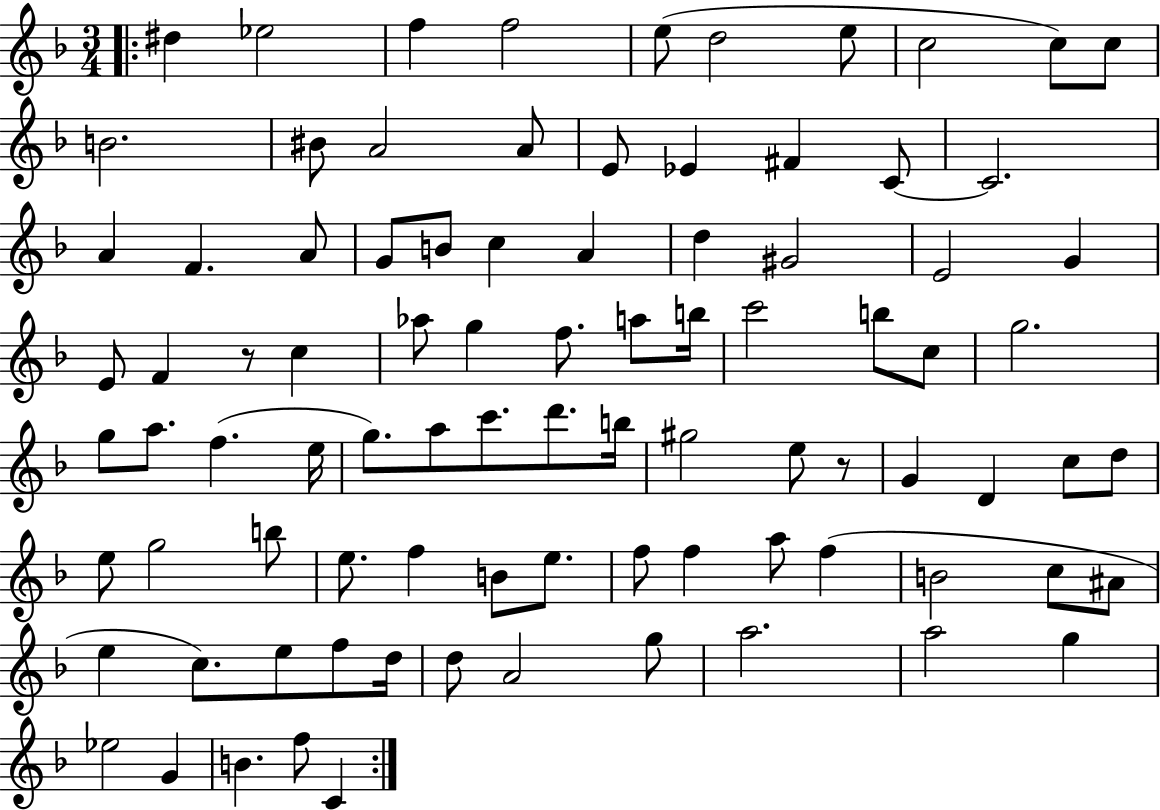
X:1
T:
M:3/4
L:1/8
K:F
|: ^d2 _e4 | f2 f4 | (e d4 e | c4 c) c |
=B6 | ^B A4 A | E _E2 ^F2 C- | C6 |
A2 F3 A | G =B c2 A2 | d2 ^G4 | E4 G2 |
E F2 z c2 | _a g2 f3/2 =a =b/2 | c'4 =b c | g6 |
g a3/2 (f3 e/2 | g3/2) a c'3/2 d'3/2 =b/2 | ^g4 e z | G2 D2 c d |
e g4 =b | e3/2 f2 =B e3/2 | f f2 a (f2 | =B4 c ^A |
e2 c3/2) e f d/2 | d A4 g | a6 | a4 g2 |
_e4 G2 | =B3 f C2 :|